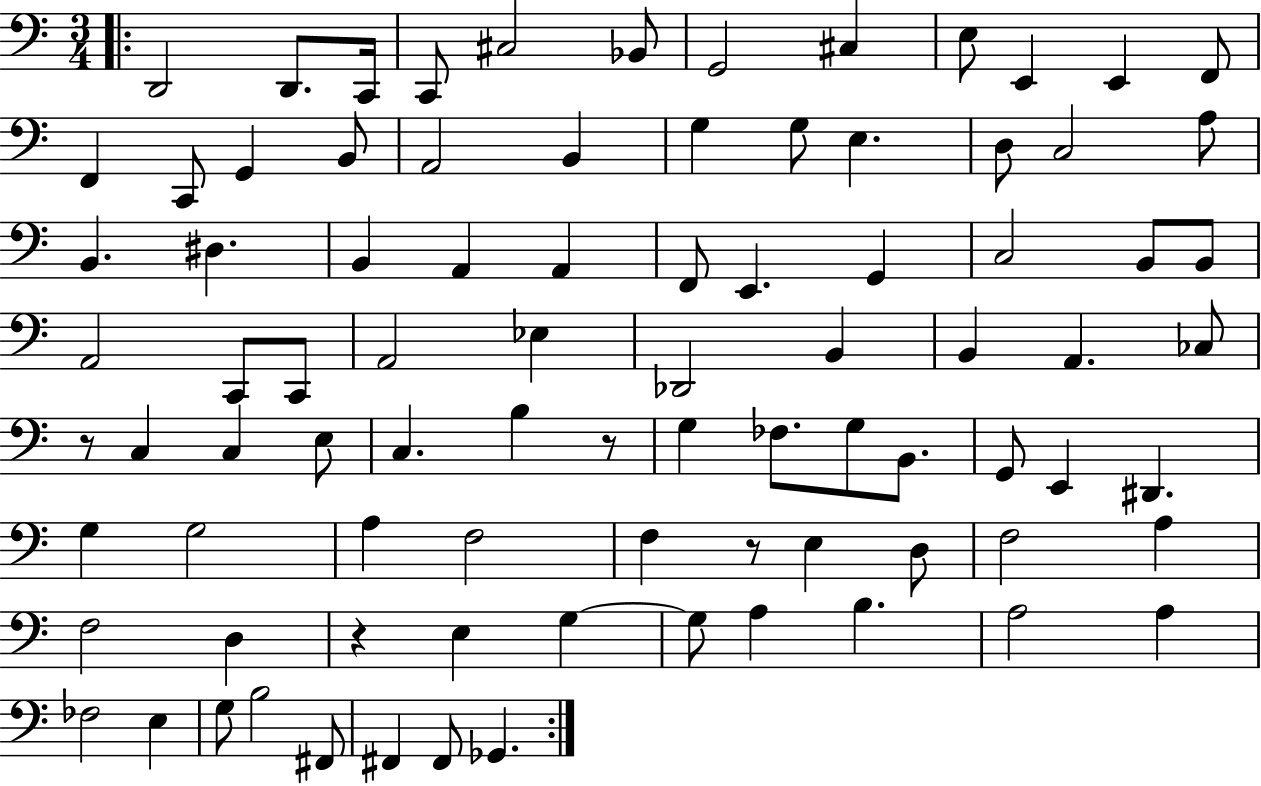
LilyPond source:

{
  \clef bass
  \numericTimeSignature
  \time 3/4
  \key c \major
  \repeat volta 2 { \bar ".|:" d,2 d,8. c,16 | c,8 cis2 bes,8 | g,2 cis4 | e8 e,4 e,4 f,8 | \break f,4 c,8 g,4 b,8 | a,2 b,4 | g4 g8 e4. | d8 c2 a8 | \break b,4. dis4. | b,4 a,4 a,4 | f,8 e,4. g,4 | c2 b,8 b,8 | \break a,2 c,8 c,8 | a,2 ees4 | des,2 b,4 | b,4 a,4. ces8 | \break r8 c4 c4 e8 | c4. b4 r8 | g4 fes8. g8 b,8. | g,8 e,4 dis,4. | \break g4 g2 | a4 f2 | f4 r8 e4 d8 | f2 a4 | \break f2 d4 | r4 e4 g4~ | g8 a4 b4. | a2 a4 | \break fes2 e4 | g8 b2 fis,8 | fis,4 fis,8 ges,4. | }
}